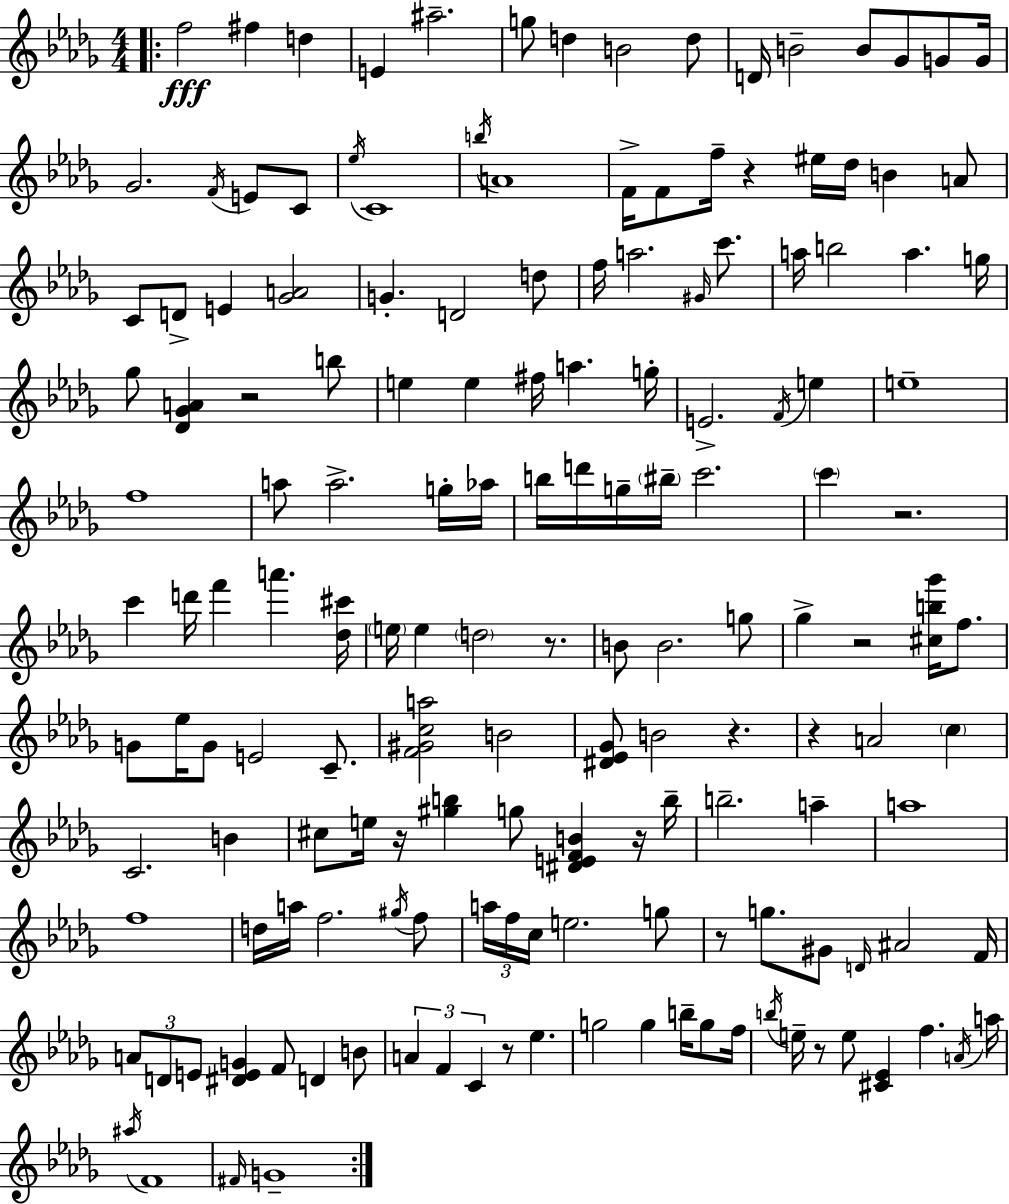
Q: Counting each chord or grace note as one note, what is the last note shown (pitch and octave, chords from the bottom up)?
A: G4